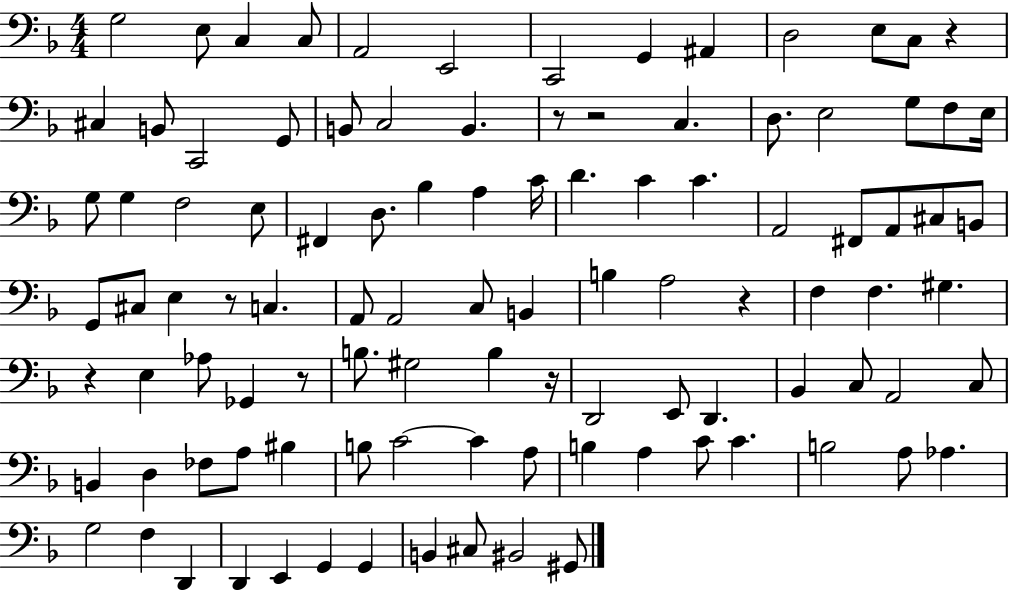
{
  \clef bass
  \numericTimeSignature
  \time 4/4
  \key f \major
  g2 e8 c4 c8 | a,2 e,2 | c,2 g,4 ais,4 | d2 e8 c8 r4 | \break cis4 b,8 c,2 g,8 | b,8 c2 b,4. | r8 r2 c4. | d8. e2 g8 f8 e16 | \break g8 g4 f2 e8 | fis,4 d8. bes4 a4 c'16 | d'4. c'4 c'4. | a,2 fis,8 a,8 cis8 b,8 | \break g,8 cis8 e4 r8 c4. | a,8 a,2 c8 b,4 | b4 a2 r4 | f4 f4. gis4. | \break r4 e4 aes8 ges,4 r8 | b8. gis2 b4 r16 | d,2 e,8 d,4. | bes,4 c8 a,2 c8 | \break b,4 d4 fes8 a8 bis4 | b8 c'2~ c'4 a8 | b4 a4 c'8 c'4. | b2 a8 aes4. | \break g2 f4 d,4 | d,4 e,4 g,4 g,4 | b,4 cis8 bis,2 gis,8 | \bar "|."
}